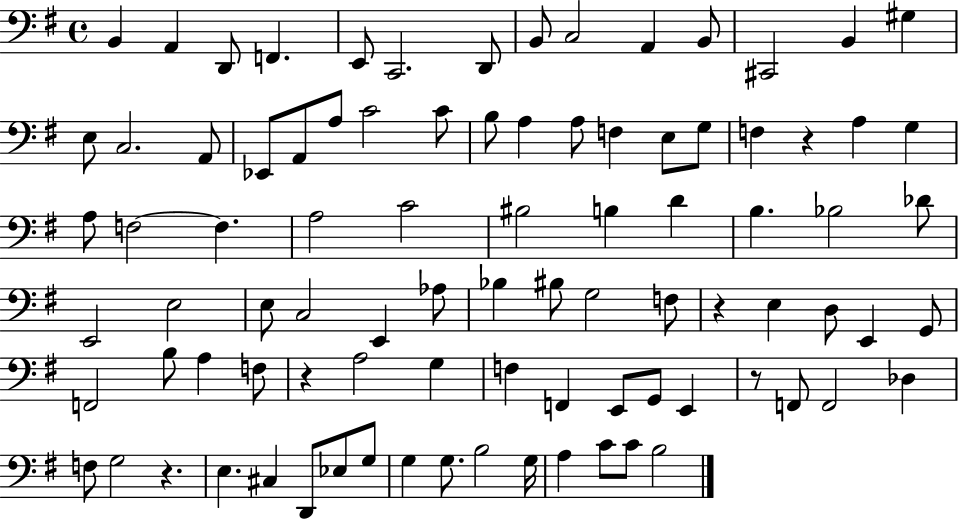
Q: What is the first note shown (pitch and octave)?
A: B2